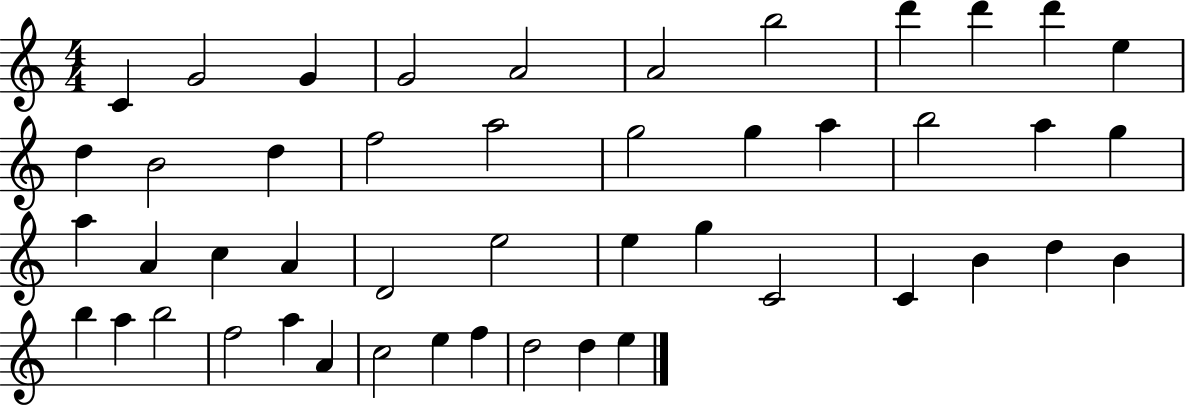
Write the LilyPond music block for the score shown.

{
  \clef treble
  \numericTimeSignature
  \time 4/4
  \key c \major
  c'4 g'2 g'4 | g'2 a'2 | a'2 b''2 | d'''4 d'''4 d'''4 e''4 | \break d''4 b'2 d''4 | f''2 a''2 | g''2 g''4 a''4 | b''2 a''4 g''4 | \break a''4 a'4 c''4 a'4 | d'2 e''2 | e''4 g''4 c'2 | c'4 b'4 d''4 b'4 | \break b''4 a''4 b''2 | f''2 a''4 a'4 | c''2 e''4 f''4 | d''2 d''4 e''4 | \break \bar "|."
}